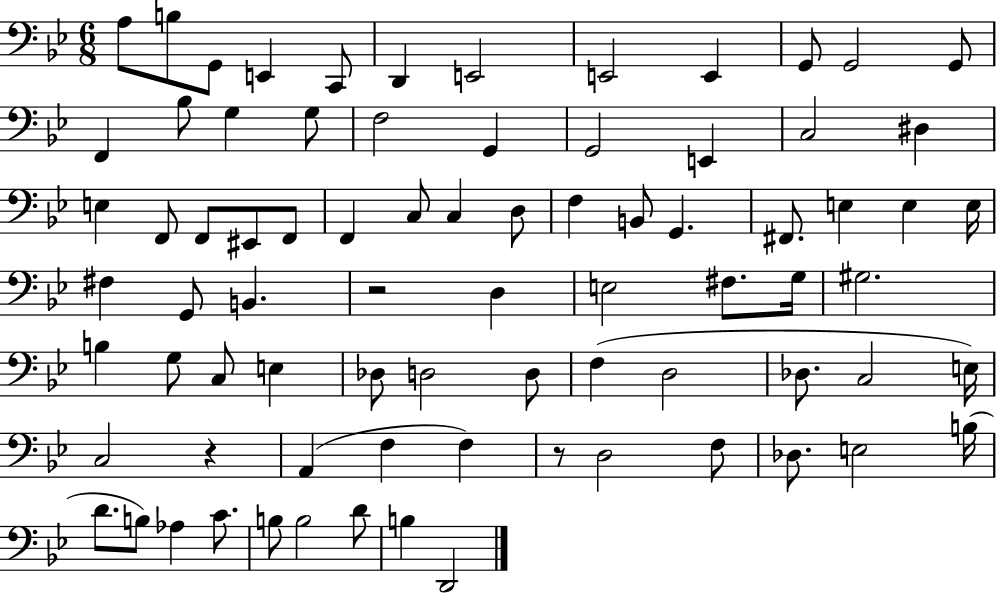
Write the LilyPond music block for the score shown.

{
  \clef bass
  \numericTimeSignature
  \time 6/8
  \key bes \major
  a8 b8 g,8 e,4 c,8 | d,4 e,2 | e,2 e,4 | g,8 g,2 g,8 | \break f,4 bes8 g4 g8 | f2 g,4 | g,2 e,4 | c2 dis4 | \break e4 f,8 f,8 eis,8 f,8 | f,4 c8 c4 d8 | f4 b,8 g,4. | fis,8. e4 e4 e16 | \break fis4 g,8 b,4. | r2 d4 | e2 fis8. g16 | gis2. | \break b4 g8 c8 e4 | des8 d2 d8 | f4( d2 | des8. c2 e16) | \break c2 r4 | a,4( f4 f4) | r8 d2 f8 | des8. e2 b16( | \break d'8. b8) aes4 c'8. | b8 b2 d'8 | b4 d,2 | \bar "|."
}